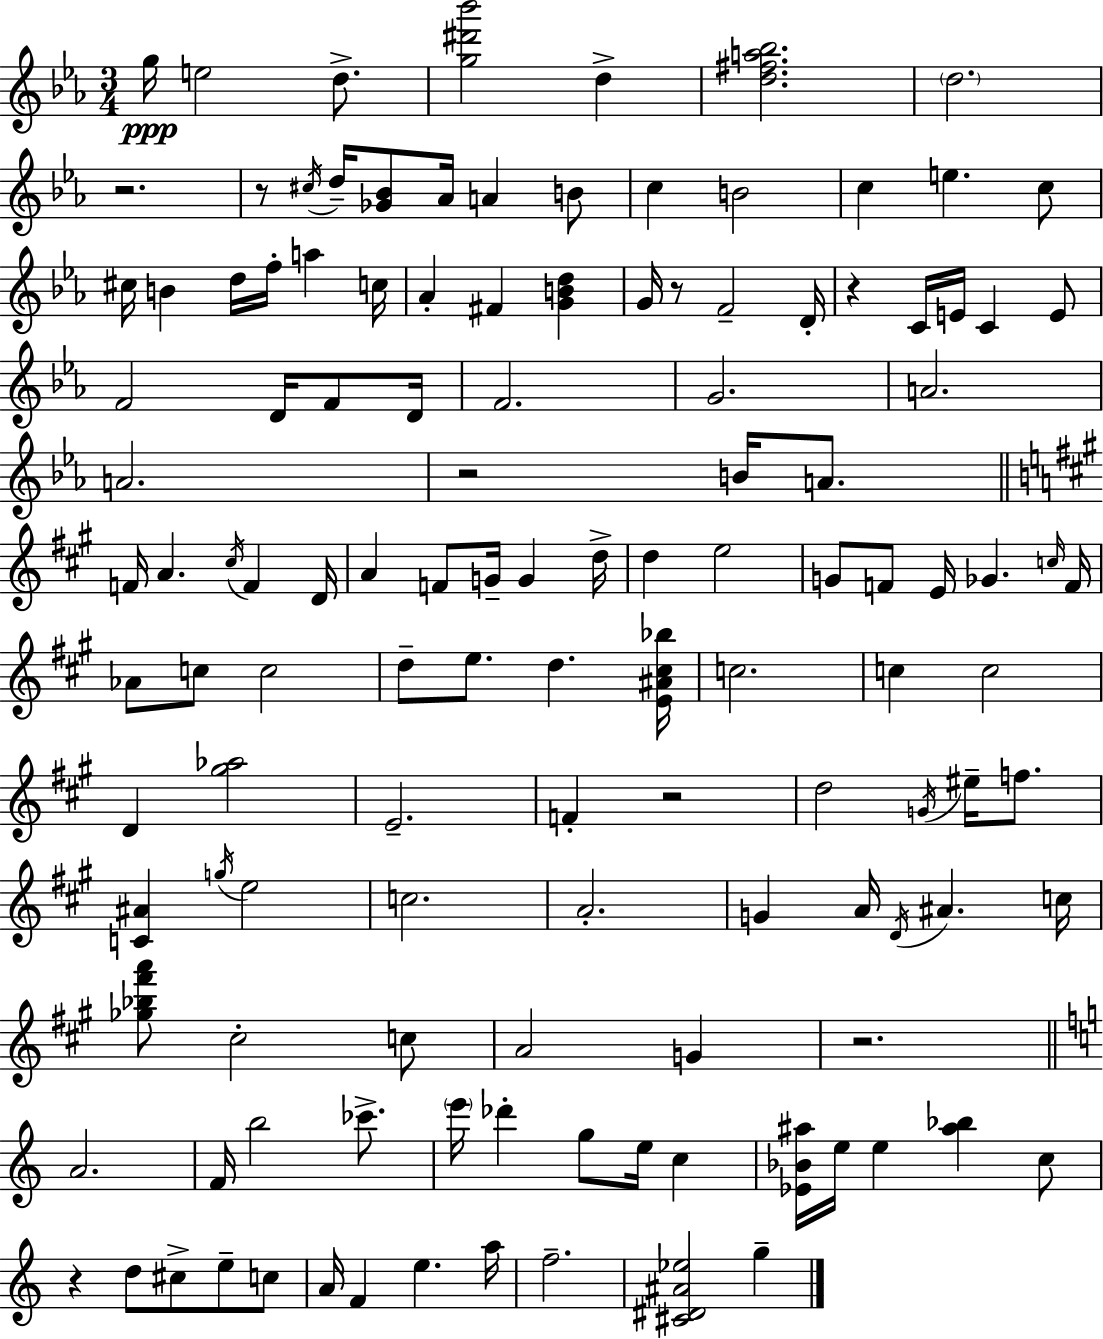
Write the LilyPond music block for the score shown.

{
  \clef treble
  \numericTimeSignature
  \time 3/4
  \key c \minor
  g''16\ppp e''2 d''8.-> | <g'' dis''' bes'''>2 d''4-> | <d'' fis'' a'' bes''>2. | \parenthesize d''2. | \break r2. | r8 \acciaccatura { cis''16 } d''16-- <ges' bes'>8 aes'16 a'4 b'8 | c''4 b'2 | c''4 e''4. c''8 | \break cis''16 b'4 d''16 f''16-. a''4 c''16 | aes'4-. fis'4 <g' b' d''>4 | g'16 r8 f'2-- d'16-. | r4 c'16 e'16 c'4 e'8 | \break f'2 d'16 f'8 d'16 | f'2. | g'2. | a'2. | \break a'2. | r2 b'16 a'8. | \bar "||" \break \key a \major f'16 a'4. \acciaccatura { cis''16 } f'4 d'16 | a'4 f'8 g'16-- g'4 d''16-> | d''4 e''2 | g'8 f'8 e'16 ges'4. \grace { c''16 } f'16 | \break aes'8 c''8 c''2 | d''8-- e''8. d''4. <e' ais' cis'' bes''>16 | c''2. | c''4 c''2 | \break d'4 <gis'' aes''>2 | e'2.-- | f'4-. r2 | d''2 \acciaccatura { g'16 } eis''16-- f''8. | \break <c' ais'>4 \acciaccatura { g''16 } e''2 | c''2. | a'2.-. | g'4 a'16 \acciaccatura { d'16 } ais'4. c''16 | \break <ges'' bes'' fis''' a'''>8 cis''2-. c''8 | a'2 g'4 | r2. | \bar "||" \break \key a \minor a'2. | f'16 b''2 ces'''8.-> | \parenthesize e'''16 des'''4-. g''8 e''16 c''4 | <ees' bes' ais''>16 e''16 e''4 <ais'' bes''>4 c''8 | \break r4 d''8 cis''8-> e''8-- c''8 | a'16 f'4 e''4. a''16 | f''2.-- | <cis' dis' ais' ees''>2 g''4-- | \break \bar "|."
}